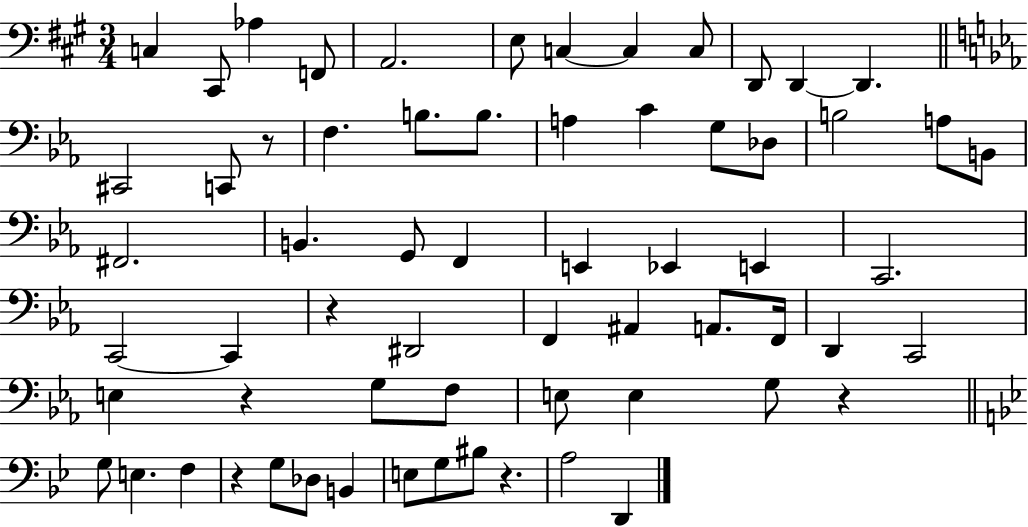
{
  \clef bass
  \numericTimeSignature
  \time 3/4
  \key a \major
  c4 cis,8 aes4 f,8 | a,2. | e8 c4~ c4 c8 | d,8 d,4~ d,4. | \break \bar "||" \break \key ees \major cis,2 c,8 r8 | f4. b8. b8. | a4 c'4 g8 des8 | b2 a8 b,8 | \break fis,2. | b,4. g,8 f,4 | e,4 ees,4 e,4 | c,2. | \break c,2~ c,4 | r4 dis,2 | f,4 ais,4 a,8. f,16 | d,4 c,2 | \break e4 r4 g8 f8 | e8 e4 g8 r4 | \bar "||" \break \key g \minor g8 e4. f4 | r4 g8 des8 b,4 | e8 g8 bis8 r4. | a2 d,4 | \break \bar "|."
}